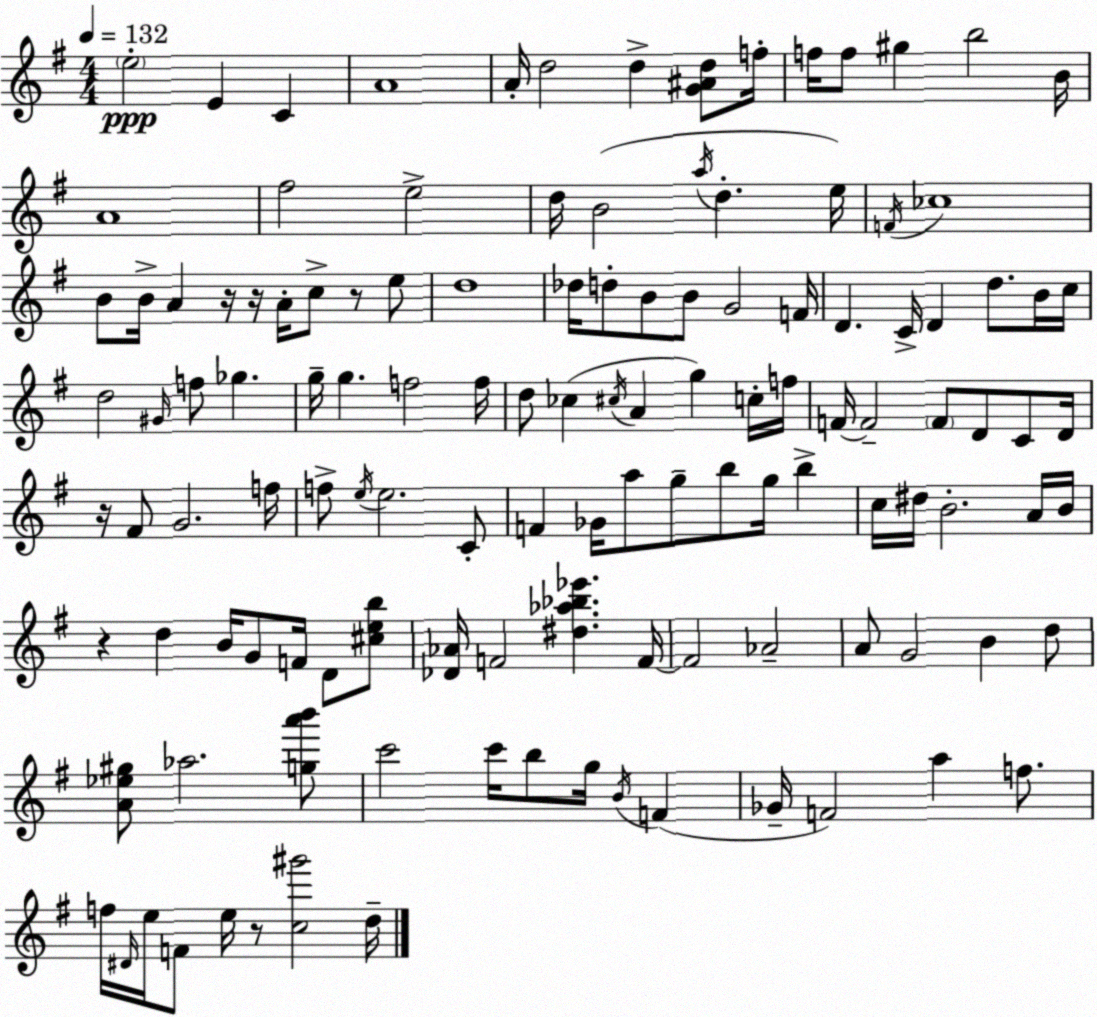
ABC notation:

X:1
T:
M:4/4
L:1/8
Q:1/4=132
K:Em
!ppp!.e4 E2 C2 | A8 | .A/2 d4 !accent!d2 [G^Ad] .=f/2 | =f/2 =f ^g2 b4 B/2 |
A8 | f4 !accent!e4 | d/2 (B4 {/a/2} .d3 e/2) | {/=F/2} _c8 |
B !accent!B/2 A2 z/2 z/2 .A/2 !accent!c z e | d8 | _d/2 .=d B B G4 =F/2 | D3 !accent!C/2 D2 d3/2 B/2 c/2 |
d4 {^G/2} =f _g3 | !tenuto!g/2 g3 =f4 =f/2 | d (_c2 {/^c/2} A2 g2) .=c/2 =f/2 | =F/2- !tenuto!=F4 =F D C D/2 |
z/2 F G6 =f/2 | !accent!=f {/e/2} e6 .C | =F2 _G/2 a !tenuto!=g b =g/2 !accent!b2 | c/2 ^d/2 .B6 A/2 B/2 |
z2 d2 B/2 G =F/2 D [^ceb] | [_D_A]/2 =F4 [^d_a_b_e']3 =F/2- | =F4 !tenuto!_A4 | A G4 B2 d |
[A_e^g] _a6 [=g=a'b'] | c'4 c'/2 b g/2 {/B/2} (=F2 | !tenuto!_G/2 =F4) a2 =f3/2 | =f/2 {^D/2} e/2 =F e/2 z [c^g']4 !tenuto!=d/2 |]